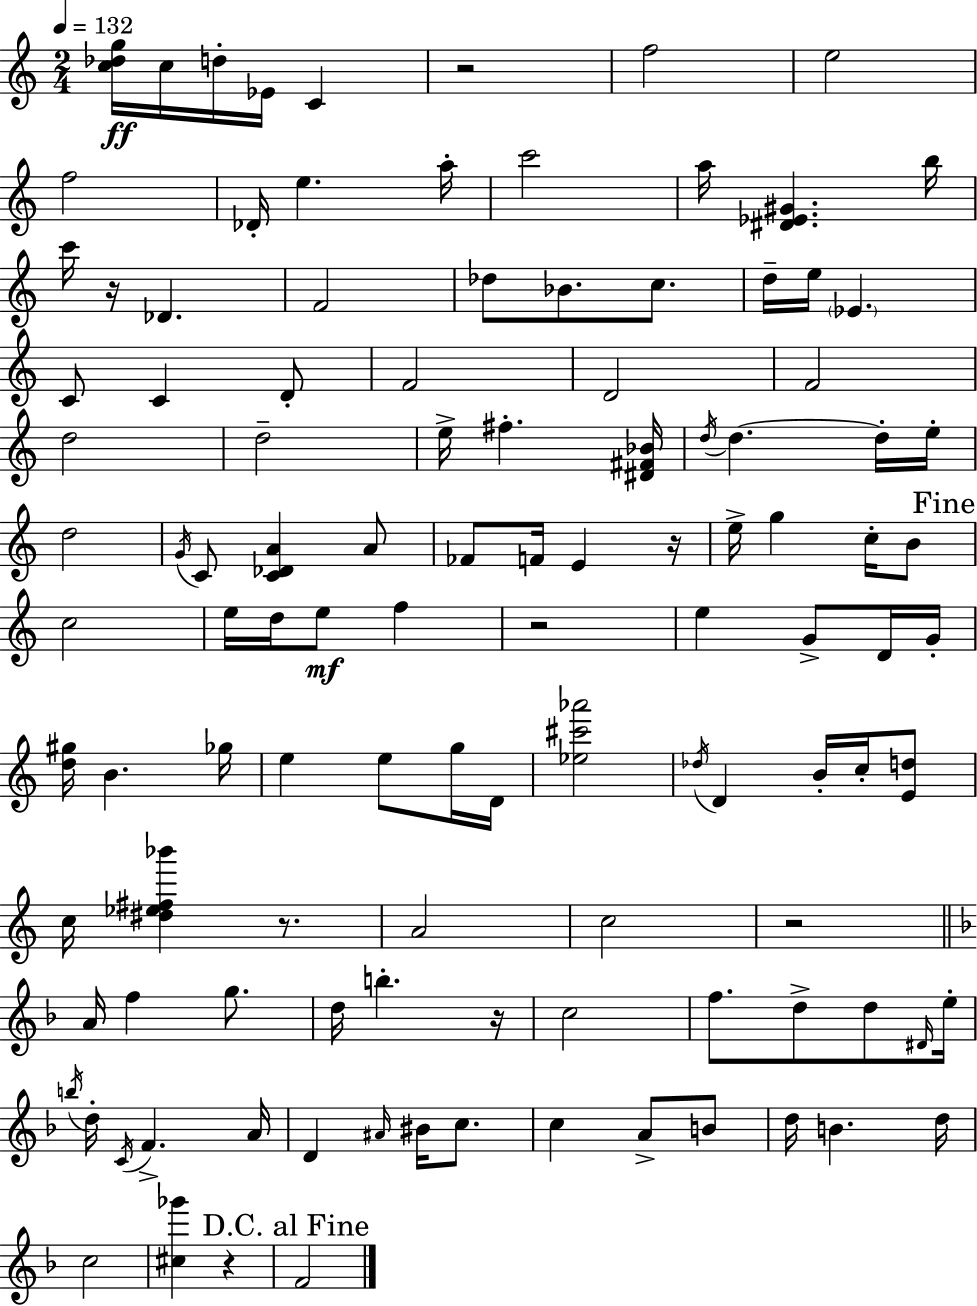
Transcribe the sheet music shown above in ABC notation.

X:1
T:
M:2/4
L:1/8
Q:1/4=132
K:Am
!ff![c_dg]/2 c/2 .=d/2 _E/2 C2 | z4 | f4 | e4 |
f4 | ._D/2 e3 .a/2 | c'4 | a/2 [^D_E^G]3 b/2 |
c'/2 z/2 _D3 | F4 | _d _B3/2 c3/2 | !tenuto!d/2 e/2 _E3 |
C C2 .D | F4 | D4 | F4 |
d4 | !tenuto!d4 | !accent!e/2 .^f3 [^D^F_B]/2 | {/d/2} d3- .d/2 .e/2 |
d4 | {/G/2} C [C_DA]2 A | _F =F/2 E2 z/2 | !accent!e/2 g2 .c/2 B "^Fine"|
c4 | e/2 d/2 !mf!e f2 | z4 | e2 !accent!G D/2 .G/2 |
[d^g]/2 B3 _g/2 | e2 e g/2 D/2 | [_e^c'_a']4 | {/_d/2} =D2 .B/2 .c/2 [E=d] |
c/2 [^d_e^f_b']2 z3/2 | A4 | c4 | z4 ||
K:Dm
A/2 f2 g3/2 | d/2 .=b3 z/2 | c4 | f3/2 !accent!d d {^D/2} .e/2 |
{/=b/2} .d/2 {/C/2} !accent!F3 A/2 | D2 {^A/2} ^B/2 c3/2 | c2 !accent!A =B | d/2 =B3 d/2 |
c4 | [^c_g']2 z2 | F4 "^D.C. al Fine"|]